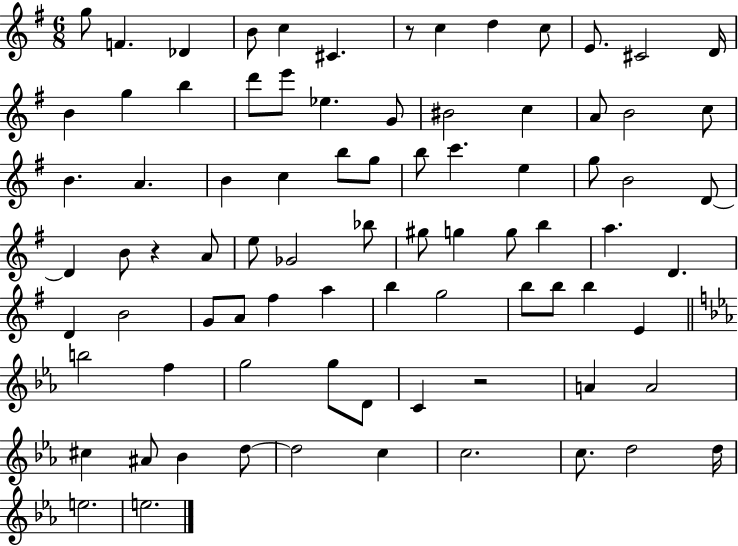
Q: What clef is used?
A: treble